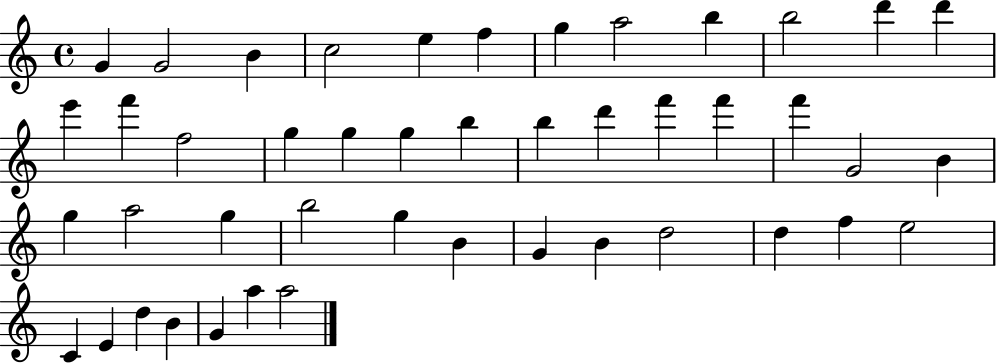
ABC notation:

X:1
T:
M:C
L:1/8
K:C
G2 G4 B2 | c4 e2 f2 | g2 a4 b2 | b4 d'2 d'2 |
e'2 f'2 f4 | g2 g2 g2 b2 | b2 d'2 f'2 f'2 | f'2 G4 B2 |
g2 a4 g2 | b4 g2 B2 | G2 B2 d4 | d2 f2 e4 |
C2 E2 d2 B2 | G2 a2 a4 |]